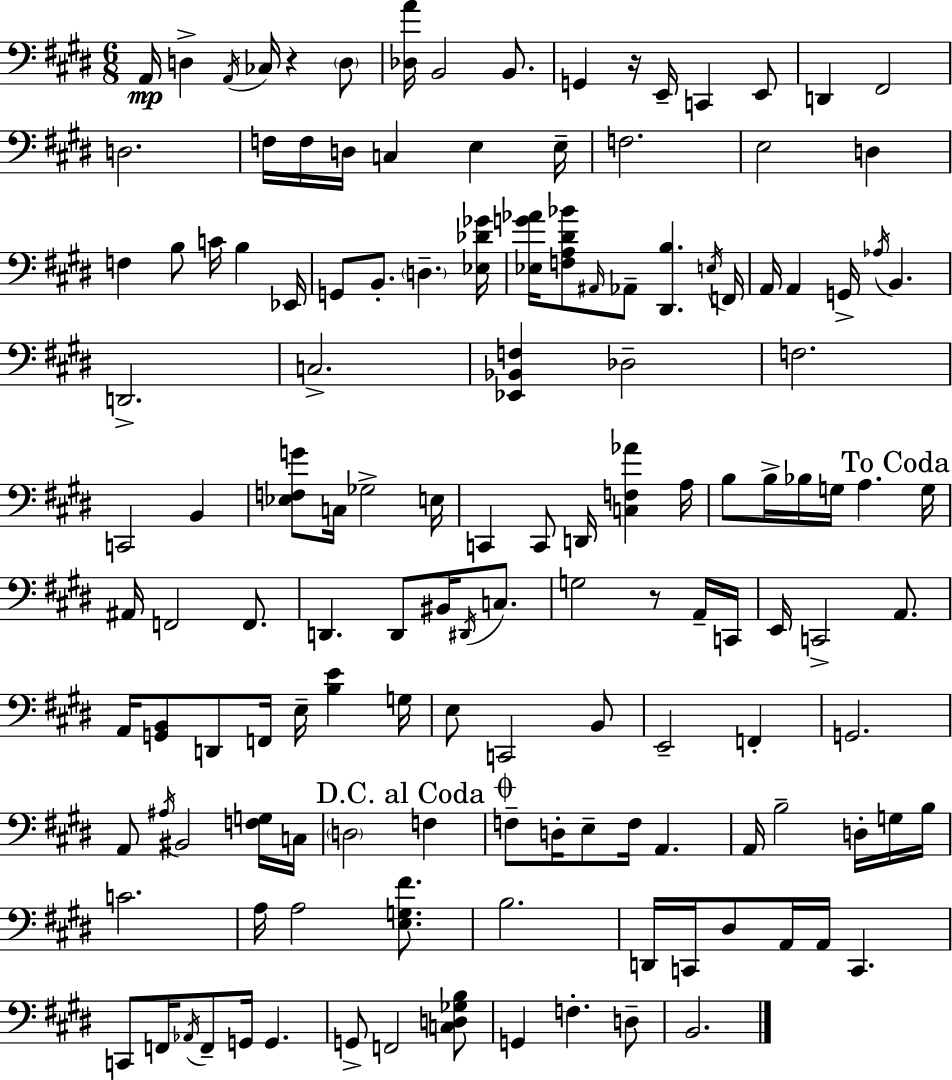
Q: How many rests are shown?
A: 3